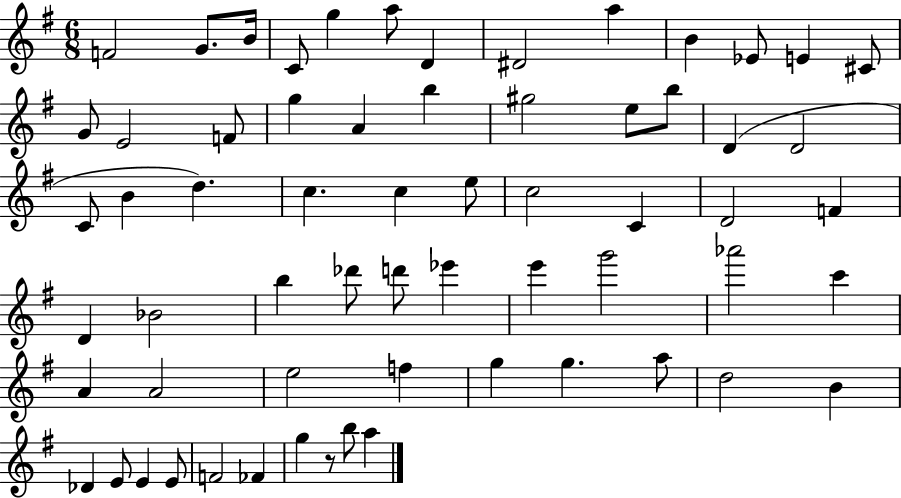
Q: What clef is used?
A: treble